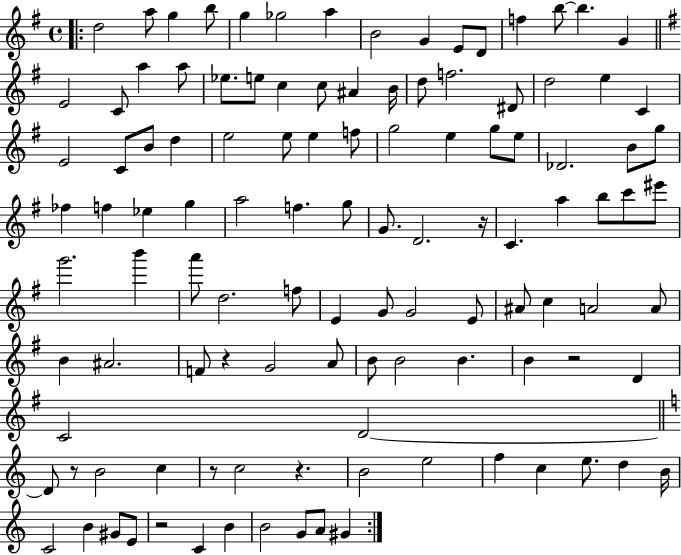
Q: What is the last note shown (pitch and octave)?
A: G#4